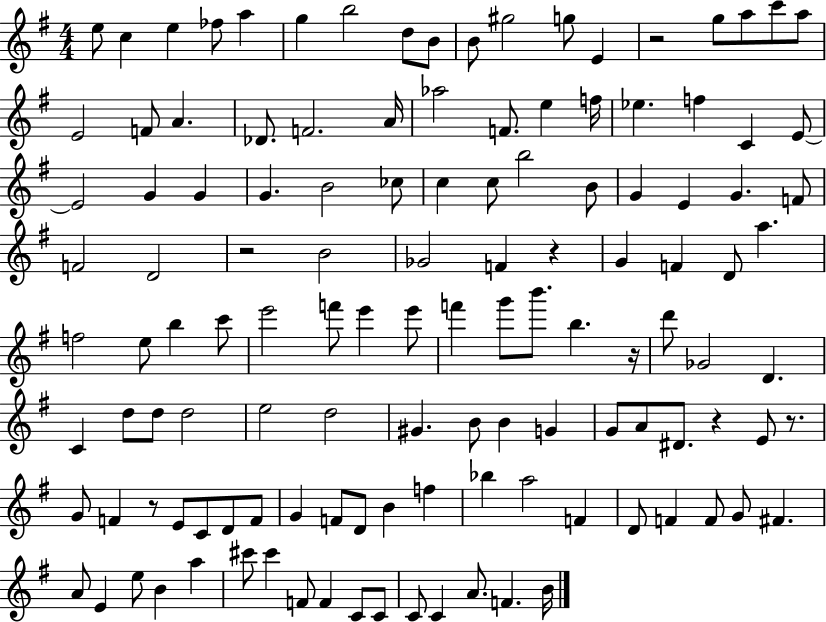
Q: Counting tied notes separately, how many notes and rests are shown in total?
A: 125